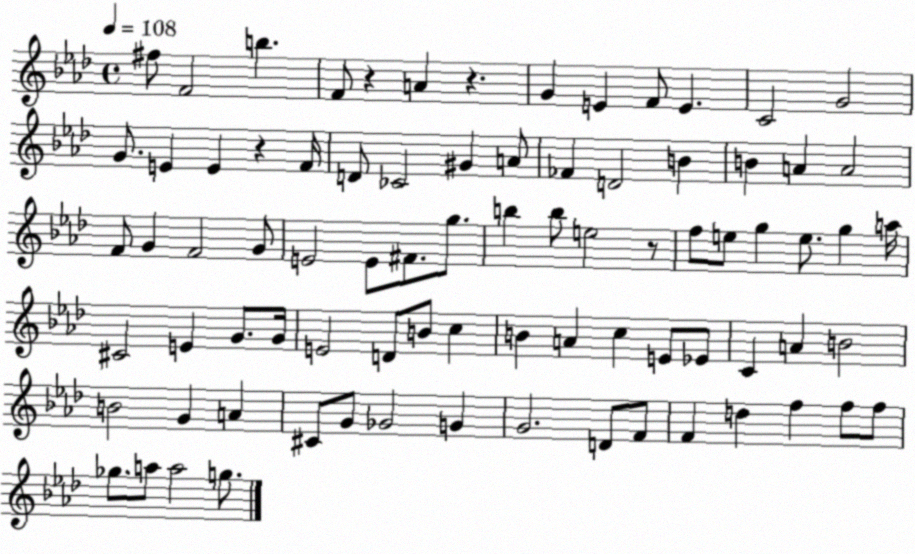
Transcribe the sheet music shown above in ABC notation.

X:1
T:
M:C
L:1/8
Q:1/4=108
K:Ab
^f =F4 =b3 | F z2 =A2 z3 | G2 =E2 F =E3 | C4 G4 |
G3/2 =E2 =E2 z2 F/2 | =D _C4 ^G2 =A | _F2 =D4 =B2 | =B2 =A2 =A4 |
F G2 F4 G | =E4 =E ^F3/2 g3/2 | =b2 =b =e4 z | f =e g2 =e3/2 g2 =a/2 |
^C4 =E2 G3/2 G/2 | =E4 =D =B c2 | =B2 =A2 c2 =E _E | C2 =A2 =B4 |
=B4 G2 =A2 | ^C G _G4 =G2 | G6 =D F | F2 =d2 f2 f f |
_g3/2 =a =a4 =g3/2 |]